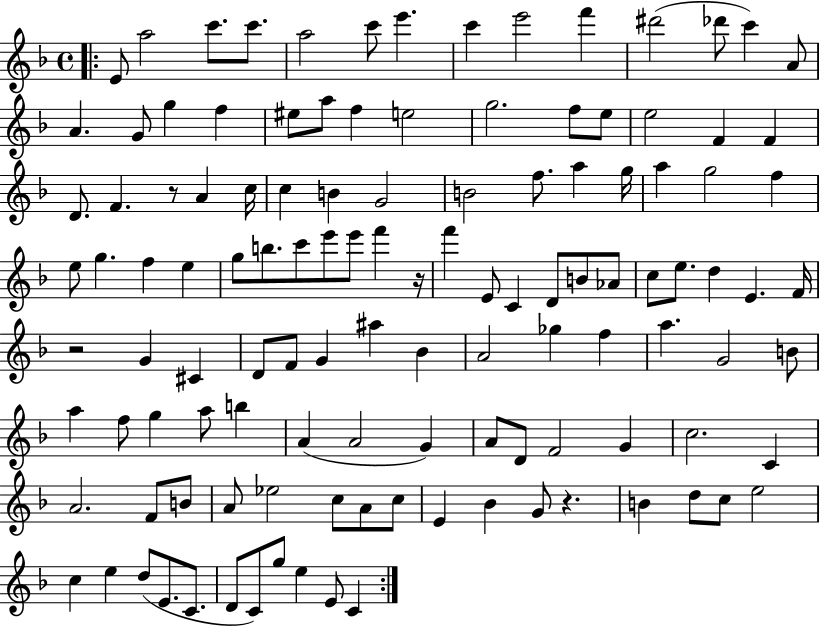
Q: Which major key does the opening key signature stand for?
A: F major